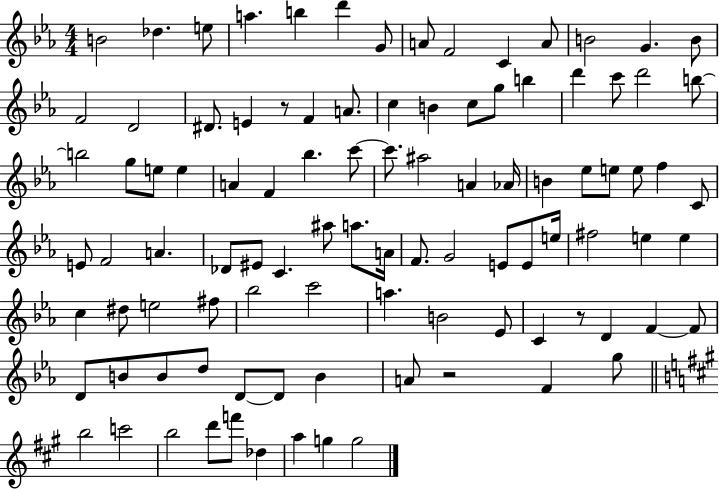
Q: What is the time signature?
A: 4/4